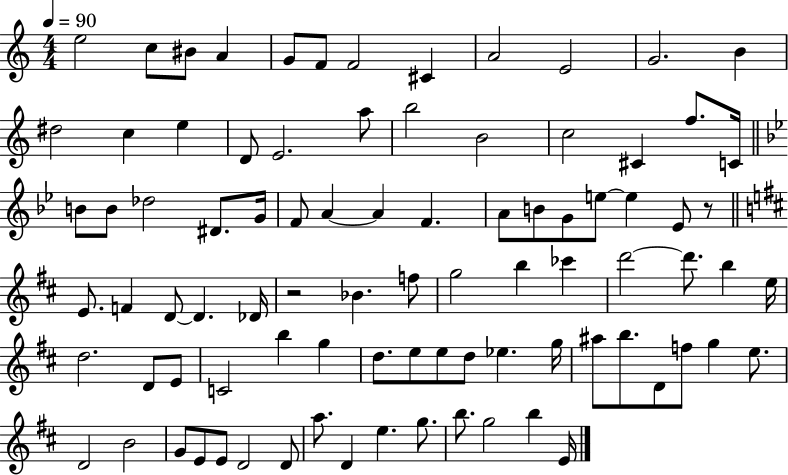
X:1
T:
M:4/4
L:1/8
Q:1/4=90
K:C
e4 c ^B A2 | G F F4 ^C2 | A4 E4 | G6 B2 |
^d4 c2 e2 | D E6 a | b4 B4 | c4 ^C2 f3/2 =C/2 ||
K:Bb
=B =B _d4 ^D3/2 G/2 | F A2- A2 F3 | A =B G =e- =e2 _E z ||
K:D
E3/2 =F2 D- D3 _D/2 | z4 _B3 =f | g4 b2 _c'2 | d'4- d'3/2 b2 e/2 |
d6 D E | =C4 b2 g2 | d3/2 e e d _e3 g/2 | ^a b3/2 D =f g2 e3/2 |
D4 B4 | G E E D4 D | a3/2 D2 e3 g3/2 | b3/2 g4 b2 E/2 |]